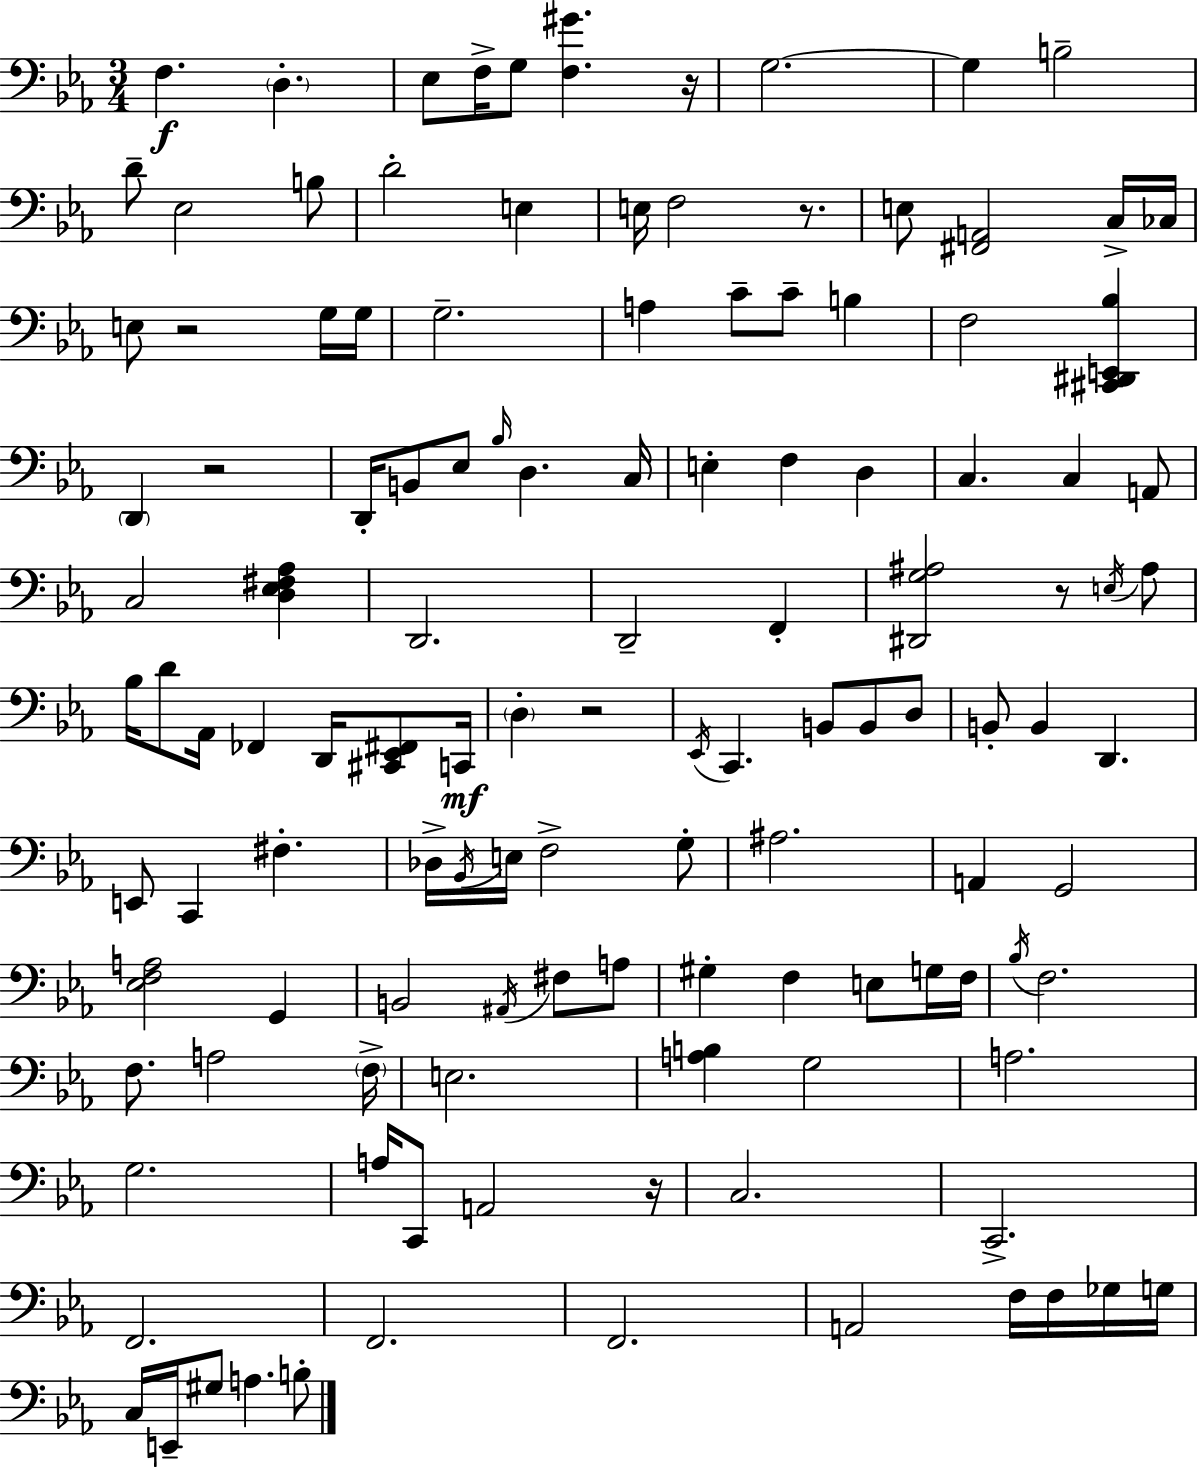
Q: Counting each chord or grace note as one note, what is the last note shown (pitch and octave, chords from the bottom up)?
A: B3